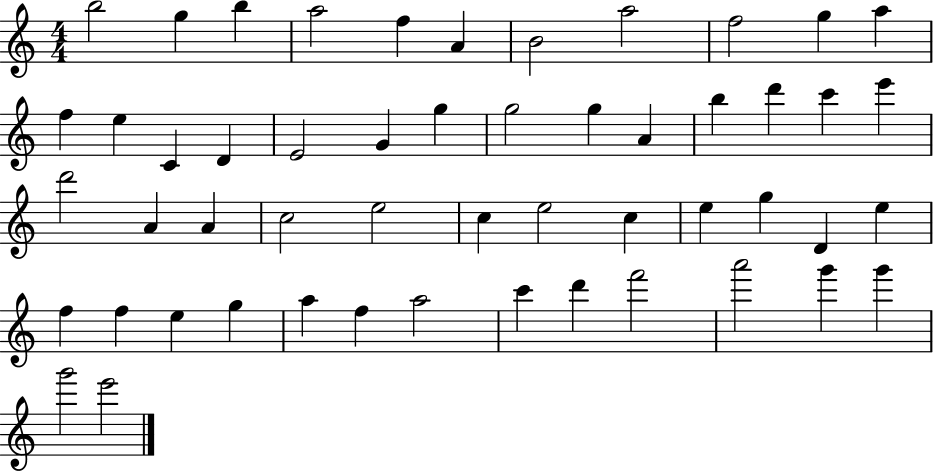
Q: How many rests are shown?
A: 0